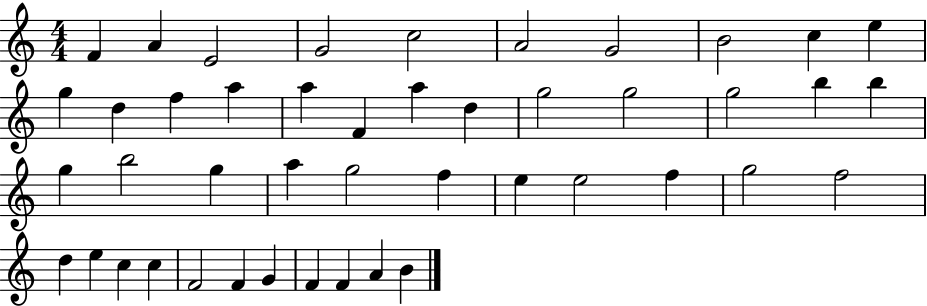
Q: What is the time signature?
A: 4/4